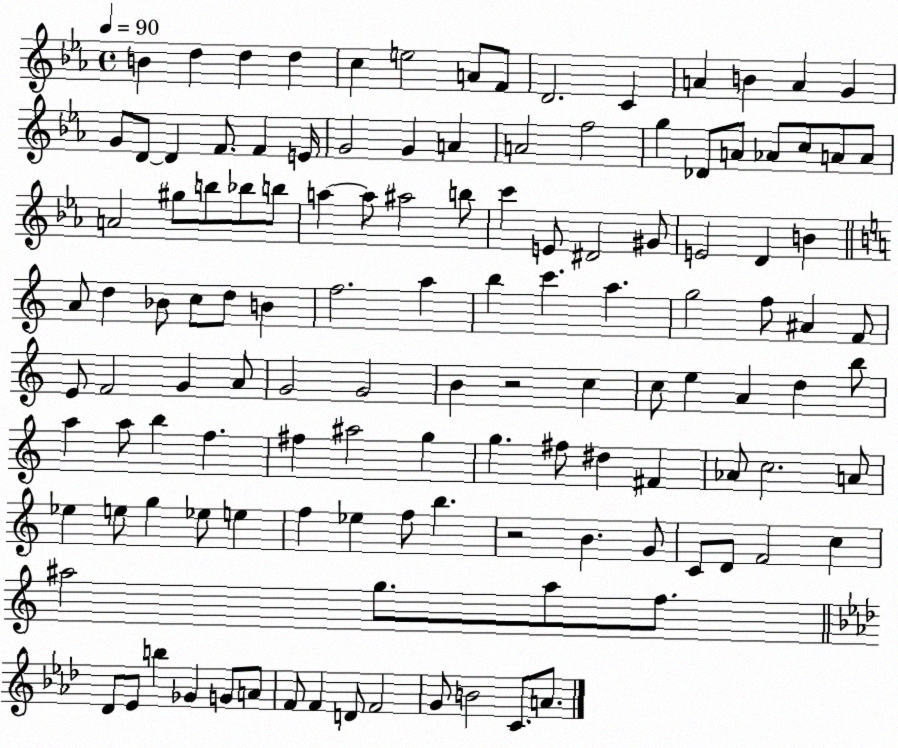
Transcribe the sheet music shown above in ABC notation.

X:1
T:
M:C
L:1/8
Q:1/4=90
K:Eb
=B2 d2 d2 d2 | c2 =e4 =A F | D6 C2 | =A2 =B2 =A2 G2 |
G D- D2 F3/2 F2 =E/2 | G4 G2 =A2 | =A4 f4 | g2 _D =A _A c =A =A |
=A4 ^g =b _b =b | =a2- =a ^a4 =b | c'2 =E ^D4 ^G | =E4 D2 =B2 ||
K:Am
A d2 _B c d =B2 | f6 a2 | b2 c'3 a3 | g4 f ^A2 F |
E F4 G2 A | G4 G4 | B2 z4 c2 | c e2 A2 d2 b |
a2 a b2 f3 | ^f2 ^a4 g2 | g3 ^f ^d2 ^F2 | _A c6 =A |
_e2 =e g2 _e =e2 | f2 _e2 f b3 | z4 B3 G | C D F4 c2 |
^a4 g3/2 ^a f3/2 ||
K:Fm
D E =b2 _G2 =G =A | F F2 =D F4 | G =B4 C3/2 =A3/2 |]